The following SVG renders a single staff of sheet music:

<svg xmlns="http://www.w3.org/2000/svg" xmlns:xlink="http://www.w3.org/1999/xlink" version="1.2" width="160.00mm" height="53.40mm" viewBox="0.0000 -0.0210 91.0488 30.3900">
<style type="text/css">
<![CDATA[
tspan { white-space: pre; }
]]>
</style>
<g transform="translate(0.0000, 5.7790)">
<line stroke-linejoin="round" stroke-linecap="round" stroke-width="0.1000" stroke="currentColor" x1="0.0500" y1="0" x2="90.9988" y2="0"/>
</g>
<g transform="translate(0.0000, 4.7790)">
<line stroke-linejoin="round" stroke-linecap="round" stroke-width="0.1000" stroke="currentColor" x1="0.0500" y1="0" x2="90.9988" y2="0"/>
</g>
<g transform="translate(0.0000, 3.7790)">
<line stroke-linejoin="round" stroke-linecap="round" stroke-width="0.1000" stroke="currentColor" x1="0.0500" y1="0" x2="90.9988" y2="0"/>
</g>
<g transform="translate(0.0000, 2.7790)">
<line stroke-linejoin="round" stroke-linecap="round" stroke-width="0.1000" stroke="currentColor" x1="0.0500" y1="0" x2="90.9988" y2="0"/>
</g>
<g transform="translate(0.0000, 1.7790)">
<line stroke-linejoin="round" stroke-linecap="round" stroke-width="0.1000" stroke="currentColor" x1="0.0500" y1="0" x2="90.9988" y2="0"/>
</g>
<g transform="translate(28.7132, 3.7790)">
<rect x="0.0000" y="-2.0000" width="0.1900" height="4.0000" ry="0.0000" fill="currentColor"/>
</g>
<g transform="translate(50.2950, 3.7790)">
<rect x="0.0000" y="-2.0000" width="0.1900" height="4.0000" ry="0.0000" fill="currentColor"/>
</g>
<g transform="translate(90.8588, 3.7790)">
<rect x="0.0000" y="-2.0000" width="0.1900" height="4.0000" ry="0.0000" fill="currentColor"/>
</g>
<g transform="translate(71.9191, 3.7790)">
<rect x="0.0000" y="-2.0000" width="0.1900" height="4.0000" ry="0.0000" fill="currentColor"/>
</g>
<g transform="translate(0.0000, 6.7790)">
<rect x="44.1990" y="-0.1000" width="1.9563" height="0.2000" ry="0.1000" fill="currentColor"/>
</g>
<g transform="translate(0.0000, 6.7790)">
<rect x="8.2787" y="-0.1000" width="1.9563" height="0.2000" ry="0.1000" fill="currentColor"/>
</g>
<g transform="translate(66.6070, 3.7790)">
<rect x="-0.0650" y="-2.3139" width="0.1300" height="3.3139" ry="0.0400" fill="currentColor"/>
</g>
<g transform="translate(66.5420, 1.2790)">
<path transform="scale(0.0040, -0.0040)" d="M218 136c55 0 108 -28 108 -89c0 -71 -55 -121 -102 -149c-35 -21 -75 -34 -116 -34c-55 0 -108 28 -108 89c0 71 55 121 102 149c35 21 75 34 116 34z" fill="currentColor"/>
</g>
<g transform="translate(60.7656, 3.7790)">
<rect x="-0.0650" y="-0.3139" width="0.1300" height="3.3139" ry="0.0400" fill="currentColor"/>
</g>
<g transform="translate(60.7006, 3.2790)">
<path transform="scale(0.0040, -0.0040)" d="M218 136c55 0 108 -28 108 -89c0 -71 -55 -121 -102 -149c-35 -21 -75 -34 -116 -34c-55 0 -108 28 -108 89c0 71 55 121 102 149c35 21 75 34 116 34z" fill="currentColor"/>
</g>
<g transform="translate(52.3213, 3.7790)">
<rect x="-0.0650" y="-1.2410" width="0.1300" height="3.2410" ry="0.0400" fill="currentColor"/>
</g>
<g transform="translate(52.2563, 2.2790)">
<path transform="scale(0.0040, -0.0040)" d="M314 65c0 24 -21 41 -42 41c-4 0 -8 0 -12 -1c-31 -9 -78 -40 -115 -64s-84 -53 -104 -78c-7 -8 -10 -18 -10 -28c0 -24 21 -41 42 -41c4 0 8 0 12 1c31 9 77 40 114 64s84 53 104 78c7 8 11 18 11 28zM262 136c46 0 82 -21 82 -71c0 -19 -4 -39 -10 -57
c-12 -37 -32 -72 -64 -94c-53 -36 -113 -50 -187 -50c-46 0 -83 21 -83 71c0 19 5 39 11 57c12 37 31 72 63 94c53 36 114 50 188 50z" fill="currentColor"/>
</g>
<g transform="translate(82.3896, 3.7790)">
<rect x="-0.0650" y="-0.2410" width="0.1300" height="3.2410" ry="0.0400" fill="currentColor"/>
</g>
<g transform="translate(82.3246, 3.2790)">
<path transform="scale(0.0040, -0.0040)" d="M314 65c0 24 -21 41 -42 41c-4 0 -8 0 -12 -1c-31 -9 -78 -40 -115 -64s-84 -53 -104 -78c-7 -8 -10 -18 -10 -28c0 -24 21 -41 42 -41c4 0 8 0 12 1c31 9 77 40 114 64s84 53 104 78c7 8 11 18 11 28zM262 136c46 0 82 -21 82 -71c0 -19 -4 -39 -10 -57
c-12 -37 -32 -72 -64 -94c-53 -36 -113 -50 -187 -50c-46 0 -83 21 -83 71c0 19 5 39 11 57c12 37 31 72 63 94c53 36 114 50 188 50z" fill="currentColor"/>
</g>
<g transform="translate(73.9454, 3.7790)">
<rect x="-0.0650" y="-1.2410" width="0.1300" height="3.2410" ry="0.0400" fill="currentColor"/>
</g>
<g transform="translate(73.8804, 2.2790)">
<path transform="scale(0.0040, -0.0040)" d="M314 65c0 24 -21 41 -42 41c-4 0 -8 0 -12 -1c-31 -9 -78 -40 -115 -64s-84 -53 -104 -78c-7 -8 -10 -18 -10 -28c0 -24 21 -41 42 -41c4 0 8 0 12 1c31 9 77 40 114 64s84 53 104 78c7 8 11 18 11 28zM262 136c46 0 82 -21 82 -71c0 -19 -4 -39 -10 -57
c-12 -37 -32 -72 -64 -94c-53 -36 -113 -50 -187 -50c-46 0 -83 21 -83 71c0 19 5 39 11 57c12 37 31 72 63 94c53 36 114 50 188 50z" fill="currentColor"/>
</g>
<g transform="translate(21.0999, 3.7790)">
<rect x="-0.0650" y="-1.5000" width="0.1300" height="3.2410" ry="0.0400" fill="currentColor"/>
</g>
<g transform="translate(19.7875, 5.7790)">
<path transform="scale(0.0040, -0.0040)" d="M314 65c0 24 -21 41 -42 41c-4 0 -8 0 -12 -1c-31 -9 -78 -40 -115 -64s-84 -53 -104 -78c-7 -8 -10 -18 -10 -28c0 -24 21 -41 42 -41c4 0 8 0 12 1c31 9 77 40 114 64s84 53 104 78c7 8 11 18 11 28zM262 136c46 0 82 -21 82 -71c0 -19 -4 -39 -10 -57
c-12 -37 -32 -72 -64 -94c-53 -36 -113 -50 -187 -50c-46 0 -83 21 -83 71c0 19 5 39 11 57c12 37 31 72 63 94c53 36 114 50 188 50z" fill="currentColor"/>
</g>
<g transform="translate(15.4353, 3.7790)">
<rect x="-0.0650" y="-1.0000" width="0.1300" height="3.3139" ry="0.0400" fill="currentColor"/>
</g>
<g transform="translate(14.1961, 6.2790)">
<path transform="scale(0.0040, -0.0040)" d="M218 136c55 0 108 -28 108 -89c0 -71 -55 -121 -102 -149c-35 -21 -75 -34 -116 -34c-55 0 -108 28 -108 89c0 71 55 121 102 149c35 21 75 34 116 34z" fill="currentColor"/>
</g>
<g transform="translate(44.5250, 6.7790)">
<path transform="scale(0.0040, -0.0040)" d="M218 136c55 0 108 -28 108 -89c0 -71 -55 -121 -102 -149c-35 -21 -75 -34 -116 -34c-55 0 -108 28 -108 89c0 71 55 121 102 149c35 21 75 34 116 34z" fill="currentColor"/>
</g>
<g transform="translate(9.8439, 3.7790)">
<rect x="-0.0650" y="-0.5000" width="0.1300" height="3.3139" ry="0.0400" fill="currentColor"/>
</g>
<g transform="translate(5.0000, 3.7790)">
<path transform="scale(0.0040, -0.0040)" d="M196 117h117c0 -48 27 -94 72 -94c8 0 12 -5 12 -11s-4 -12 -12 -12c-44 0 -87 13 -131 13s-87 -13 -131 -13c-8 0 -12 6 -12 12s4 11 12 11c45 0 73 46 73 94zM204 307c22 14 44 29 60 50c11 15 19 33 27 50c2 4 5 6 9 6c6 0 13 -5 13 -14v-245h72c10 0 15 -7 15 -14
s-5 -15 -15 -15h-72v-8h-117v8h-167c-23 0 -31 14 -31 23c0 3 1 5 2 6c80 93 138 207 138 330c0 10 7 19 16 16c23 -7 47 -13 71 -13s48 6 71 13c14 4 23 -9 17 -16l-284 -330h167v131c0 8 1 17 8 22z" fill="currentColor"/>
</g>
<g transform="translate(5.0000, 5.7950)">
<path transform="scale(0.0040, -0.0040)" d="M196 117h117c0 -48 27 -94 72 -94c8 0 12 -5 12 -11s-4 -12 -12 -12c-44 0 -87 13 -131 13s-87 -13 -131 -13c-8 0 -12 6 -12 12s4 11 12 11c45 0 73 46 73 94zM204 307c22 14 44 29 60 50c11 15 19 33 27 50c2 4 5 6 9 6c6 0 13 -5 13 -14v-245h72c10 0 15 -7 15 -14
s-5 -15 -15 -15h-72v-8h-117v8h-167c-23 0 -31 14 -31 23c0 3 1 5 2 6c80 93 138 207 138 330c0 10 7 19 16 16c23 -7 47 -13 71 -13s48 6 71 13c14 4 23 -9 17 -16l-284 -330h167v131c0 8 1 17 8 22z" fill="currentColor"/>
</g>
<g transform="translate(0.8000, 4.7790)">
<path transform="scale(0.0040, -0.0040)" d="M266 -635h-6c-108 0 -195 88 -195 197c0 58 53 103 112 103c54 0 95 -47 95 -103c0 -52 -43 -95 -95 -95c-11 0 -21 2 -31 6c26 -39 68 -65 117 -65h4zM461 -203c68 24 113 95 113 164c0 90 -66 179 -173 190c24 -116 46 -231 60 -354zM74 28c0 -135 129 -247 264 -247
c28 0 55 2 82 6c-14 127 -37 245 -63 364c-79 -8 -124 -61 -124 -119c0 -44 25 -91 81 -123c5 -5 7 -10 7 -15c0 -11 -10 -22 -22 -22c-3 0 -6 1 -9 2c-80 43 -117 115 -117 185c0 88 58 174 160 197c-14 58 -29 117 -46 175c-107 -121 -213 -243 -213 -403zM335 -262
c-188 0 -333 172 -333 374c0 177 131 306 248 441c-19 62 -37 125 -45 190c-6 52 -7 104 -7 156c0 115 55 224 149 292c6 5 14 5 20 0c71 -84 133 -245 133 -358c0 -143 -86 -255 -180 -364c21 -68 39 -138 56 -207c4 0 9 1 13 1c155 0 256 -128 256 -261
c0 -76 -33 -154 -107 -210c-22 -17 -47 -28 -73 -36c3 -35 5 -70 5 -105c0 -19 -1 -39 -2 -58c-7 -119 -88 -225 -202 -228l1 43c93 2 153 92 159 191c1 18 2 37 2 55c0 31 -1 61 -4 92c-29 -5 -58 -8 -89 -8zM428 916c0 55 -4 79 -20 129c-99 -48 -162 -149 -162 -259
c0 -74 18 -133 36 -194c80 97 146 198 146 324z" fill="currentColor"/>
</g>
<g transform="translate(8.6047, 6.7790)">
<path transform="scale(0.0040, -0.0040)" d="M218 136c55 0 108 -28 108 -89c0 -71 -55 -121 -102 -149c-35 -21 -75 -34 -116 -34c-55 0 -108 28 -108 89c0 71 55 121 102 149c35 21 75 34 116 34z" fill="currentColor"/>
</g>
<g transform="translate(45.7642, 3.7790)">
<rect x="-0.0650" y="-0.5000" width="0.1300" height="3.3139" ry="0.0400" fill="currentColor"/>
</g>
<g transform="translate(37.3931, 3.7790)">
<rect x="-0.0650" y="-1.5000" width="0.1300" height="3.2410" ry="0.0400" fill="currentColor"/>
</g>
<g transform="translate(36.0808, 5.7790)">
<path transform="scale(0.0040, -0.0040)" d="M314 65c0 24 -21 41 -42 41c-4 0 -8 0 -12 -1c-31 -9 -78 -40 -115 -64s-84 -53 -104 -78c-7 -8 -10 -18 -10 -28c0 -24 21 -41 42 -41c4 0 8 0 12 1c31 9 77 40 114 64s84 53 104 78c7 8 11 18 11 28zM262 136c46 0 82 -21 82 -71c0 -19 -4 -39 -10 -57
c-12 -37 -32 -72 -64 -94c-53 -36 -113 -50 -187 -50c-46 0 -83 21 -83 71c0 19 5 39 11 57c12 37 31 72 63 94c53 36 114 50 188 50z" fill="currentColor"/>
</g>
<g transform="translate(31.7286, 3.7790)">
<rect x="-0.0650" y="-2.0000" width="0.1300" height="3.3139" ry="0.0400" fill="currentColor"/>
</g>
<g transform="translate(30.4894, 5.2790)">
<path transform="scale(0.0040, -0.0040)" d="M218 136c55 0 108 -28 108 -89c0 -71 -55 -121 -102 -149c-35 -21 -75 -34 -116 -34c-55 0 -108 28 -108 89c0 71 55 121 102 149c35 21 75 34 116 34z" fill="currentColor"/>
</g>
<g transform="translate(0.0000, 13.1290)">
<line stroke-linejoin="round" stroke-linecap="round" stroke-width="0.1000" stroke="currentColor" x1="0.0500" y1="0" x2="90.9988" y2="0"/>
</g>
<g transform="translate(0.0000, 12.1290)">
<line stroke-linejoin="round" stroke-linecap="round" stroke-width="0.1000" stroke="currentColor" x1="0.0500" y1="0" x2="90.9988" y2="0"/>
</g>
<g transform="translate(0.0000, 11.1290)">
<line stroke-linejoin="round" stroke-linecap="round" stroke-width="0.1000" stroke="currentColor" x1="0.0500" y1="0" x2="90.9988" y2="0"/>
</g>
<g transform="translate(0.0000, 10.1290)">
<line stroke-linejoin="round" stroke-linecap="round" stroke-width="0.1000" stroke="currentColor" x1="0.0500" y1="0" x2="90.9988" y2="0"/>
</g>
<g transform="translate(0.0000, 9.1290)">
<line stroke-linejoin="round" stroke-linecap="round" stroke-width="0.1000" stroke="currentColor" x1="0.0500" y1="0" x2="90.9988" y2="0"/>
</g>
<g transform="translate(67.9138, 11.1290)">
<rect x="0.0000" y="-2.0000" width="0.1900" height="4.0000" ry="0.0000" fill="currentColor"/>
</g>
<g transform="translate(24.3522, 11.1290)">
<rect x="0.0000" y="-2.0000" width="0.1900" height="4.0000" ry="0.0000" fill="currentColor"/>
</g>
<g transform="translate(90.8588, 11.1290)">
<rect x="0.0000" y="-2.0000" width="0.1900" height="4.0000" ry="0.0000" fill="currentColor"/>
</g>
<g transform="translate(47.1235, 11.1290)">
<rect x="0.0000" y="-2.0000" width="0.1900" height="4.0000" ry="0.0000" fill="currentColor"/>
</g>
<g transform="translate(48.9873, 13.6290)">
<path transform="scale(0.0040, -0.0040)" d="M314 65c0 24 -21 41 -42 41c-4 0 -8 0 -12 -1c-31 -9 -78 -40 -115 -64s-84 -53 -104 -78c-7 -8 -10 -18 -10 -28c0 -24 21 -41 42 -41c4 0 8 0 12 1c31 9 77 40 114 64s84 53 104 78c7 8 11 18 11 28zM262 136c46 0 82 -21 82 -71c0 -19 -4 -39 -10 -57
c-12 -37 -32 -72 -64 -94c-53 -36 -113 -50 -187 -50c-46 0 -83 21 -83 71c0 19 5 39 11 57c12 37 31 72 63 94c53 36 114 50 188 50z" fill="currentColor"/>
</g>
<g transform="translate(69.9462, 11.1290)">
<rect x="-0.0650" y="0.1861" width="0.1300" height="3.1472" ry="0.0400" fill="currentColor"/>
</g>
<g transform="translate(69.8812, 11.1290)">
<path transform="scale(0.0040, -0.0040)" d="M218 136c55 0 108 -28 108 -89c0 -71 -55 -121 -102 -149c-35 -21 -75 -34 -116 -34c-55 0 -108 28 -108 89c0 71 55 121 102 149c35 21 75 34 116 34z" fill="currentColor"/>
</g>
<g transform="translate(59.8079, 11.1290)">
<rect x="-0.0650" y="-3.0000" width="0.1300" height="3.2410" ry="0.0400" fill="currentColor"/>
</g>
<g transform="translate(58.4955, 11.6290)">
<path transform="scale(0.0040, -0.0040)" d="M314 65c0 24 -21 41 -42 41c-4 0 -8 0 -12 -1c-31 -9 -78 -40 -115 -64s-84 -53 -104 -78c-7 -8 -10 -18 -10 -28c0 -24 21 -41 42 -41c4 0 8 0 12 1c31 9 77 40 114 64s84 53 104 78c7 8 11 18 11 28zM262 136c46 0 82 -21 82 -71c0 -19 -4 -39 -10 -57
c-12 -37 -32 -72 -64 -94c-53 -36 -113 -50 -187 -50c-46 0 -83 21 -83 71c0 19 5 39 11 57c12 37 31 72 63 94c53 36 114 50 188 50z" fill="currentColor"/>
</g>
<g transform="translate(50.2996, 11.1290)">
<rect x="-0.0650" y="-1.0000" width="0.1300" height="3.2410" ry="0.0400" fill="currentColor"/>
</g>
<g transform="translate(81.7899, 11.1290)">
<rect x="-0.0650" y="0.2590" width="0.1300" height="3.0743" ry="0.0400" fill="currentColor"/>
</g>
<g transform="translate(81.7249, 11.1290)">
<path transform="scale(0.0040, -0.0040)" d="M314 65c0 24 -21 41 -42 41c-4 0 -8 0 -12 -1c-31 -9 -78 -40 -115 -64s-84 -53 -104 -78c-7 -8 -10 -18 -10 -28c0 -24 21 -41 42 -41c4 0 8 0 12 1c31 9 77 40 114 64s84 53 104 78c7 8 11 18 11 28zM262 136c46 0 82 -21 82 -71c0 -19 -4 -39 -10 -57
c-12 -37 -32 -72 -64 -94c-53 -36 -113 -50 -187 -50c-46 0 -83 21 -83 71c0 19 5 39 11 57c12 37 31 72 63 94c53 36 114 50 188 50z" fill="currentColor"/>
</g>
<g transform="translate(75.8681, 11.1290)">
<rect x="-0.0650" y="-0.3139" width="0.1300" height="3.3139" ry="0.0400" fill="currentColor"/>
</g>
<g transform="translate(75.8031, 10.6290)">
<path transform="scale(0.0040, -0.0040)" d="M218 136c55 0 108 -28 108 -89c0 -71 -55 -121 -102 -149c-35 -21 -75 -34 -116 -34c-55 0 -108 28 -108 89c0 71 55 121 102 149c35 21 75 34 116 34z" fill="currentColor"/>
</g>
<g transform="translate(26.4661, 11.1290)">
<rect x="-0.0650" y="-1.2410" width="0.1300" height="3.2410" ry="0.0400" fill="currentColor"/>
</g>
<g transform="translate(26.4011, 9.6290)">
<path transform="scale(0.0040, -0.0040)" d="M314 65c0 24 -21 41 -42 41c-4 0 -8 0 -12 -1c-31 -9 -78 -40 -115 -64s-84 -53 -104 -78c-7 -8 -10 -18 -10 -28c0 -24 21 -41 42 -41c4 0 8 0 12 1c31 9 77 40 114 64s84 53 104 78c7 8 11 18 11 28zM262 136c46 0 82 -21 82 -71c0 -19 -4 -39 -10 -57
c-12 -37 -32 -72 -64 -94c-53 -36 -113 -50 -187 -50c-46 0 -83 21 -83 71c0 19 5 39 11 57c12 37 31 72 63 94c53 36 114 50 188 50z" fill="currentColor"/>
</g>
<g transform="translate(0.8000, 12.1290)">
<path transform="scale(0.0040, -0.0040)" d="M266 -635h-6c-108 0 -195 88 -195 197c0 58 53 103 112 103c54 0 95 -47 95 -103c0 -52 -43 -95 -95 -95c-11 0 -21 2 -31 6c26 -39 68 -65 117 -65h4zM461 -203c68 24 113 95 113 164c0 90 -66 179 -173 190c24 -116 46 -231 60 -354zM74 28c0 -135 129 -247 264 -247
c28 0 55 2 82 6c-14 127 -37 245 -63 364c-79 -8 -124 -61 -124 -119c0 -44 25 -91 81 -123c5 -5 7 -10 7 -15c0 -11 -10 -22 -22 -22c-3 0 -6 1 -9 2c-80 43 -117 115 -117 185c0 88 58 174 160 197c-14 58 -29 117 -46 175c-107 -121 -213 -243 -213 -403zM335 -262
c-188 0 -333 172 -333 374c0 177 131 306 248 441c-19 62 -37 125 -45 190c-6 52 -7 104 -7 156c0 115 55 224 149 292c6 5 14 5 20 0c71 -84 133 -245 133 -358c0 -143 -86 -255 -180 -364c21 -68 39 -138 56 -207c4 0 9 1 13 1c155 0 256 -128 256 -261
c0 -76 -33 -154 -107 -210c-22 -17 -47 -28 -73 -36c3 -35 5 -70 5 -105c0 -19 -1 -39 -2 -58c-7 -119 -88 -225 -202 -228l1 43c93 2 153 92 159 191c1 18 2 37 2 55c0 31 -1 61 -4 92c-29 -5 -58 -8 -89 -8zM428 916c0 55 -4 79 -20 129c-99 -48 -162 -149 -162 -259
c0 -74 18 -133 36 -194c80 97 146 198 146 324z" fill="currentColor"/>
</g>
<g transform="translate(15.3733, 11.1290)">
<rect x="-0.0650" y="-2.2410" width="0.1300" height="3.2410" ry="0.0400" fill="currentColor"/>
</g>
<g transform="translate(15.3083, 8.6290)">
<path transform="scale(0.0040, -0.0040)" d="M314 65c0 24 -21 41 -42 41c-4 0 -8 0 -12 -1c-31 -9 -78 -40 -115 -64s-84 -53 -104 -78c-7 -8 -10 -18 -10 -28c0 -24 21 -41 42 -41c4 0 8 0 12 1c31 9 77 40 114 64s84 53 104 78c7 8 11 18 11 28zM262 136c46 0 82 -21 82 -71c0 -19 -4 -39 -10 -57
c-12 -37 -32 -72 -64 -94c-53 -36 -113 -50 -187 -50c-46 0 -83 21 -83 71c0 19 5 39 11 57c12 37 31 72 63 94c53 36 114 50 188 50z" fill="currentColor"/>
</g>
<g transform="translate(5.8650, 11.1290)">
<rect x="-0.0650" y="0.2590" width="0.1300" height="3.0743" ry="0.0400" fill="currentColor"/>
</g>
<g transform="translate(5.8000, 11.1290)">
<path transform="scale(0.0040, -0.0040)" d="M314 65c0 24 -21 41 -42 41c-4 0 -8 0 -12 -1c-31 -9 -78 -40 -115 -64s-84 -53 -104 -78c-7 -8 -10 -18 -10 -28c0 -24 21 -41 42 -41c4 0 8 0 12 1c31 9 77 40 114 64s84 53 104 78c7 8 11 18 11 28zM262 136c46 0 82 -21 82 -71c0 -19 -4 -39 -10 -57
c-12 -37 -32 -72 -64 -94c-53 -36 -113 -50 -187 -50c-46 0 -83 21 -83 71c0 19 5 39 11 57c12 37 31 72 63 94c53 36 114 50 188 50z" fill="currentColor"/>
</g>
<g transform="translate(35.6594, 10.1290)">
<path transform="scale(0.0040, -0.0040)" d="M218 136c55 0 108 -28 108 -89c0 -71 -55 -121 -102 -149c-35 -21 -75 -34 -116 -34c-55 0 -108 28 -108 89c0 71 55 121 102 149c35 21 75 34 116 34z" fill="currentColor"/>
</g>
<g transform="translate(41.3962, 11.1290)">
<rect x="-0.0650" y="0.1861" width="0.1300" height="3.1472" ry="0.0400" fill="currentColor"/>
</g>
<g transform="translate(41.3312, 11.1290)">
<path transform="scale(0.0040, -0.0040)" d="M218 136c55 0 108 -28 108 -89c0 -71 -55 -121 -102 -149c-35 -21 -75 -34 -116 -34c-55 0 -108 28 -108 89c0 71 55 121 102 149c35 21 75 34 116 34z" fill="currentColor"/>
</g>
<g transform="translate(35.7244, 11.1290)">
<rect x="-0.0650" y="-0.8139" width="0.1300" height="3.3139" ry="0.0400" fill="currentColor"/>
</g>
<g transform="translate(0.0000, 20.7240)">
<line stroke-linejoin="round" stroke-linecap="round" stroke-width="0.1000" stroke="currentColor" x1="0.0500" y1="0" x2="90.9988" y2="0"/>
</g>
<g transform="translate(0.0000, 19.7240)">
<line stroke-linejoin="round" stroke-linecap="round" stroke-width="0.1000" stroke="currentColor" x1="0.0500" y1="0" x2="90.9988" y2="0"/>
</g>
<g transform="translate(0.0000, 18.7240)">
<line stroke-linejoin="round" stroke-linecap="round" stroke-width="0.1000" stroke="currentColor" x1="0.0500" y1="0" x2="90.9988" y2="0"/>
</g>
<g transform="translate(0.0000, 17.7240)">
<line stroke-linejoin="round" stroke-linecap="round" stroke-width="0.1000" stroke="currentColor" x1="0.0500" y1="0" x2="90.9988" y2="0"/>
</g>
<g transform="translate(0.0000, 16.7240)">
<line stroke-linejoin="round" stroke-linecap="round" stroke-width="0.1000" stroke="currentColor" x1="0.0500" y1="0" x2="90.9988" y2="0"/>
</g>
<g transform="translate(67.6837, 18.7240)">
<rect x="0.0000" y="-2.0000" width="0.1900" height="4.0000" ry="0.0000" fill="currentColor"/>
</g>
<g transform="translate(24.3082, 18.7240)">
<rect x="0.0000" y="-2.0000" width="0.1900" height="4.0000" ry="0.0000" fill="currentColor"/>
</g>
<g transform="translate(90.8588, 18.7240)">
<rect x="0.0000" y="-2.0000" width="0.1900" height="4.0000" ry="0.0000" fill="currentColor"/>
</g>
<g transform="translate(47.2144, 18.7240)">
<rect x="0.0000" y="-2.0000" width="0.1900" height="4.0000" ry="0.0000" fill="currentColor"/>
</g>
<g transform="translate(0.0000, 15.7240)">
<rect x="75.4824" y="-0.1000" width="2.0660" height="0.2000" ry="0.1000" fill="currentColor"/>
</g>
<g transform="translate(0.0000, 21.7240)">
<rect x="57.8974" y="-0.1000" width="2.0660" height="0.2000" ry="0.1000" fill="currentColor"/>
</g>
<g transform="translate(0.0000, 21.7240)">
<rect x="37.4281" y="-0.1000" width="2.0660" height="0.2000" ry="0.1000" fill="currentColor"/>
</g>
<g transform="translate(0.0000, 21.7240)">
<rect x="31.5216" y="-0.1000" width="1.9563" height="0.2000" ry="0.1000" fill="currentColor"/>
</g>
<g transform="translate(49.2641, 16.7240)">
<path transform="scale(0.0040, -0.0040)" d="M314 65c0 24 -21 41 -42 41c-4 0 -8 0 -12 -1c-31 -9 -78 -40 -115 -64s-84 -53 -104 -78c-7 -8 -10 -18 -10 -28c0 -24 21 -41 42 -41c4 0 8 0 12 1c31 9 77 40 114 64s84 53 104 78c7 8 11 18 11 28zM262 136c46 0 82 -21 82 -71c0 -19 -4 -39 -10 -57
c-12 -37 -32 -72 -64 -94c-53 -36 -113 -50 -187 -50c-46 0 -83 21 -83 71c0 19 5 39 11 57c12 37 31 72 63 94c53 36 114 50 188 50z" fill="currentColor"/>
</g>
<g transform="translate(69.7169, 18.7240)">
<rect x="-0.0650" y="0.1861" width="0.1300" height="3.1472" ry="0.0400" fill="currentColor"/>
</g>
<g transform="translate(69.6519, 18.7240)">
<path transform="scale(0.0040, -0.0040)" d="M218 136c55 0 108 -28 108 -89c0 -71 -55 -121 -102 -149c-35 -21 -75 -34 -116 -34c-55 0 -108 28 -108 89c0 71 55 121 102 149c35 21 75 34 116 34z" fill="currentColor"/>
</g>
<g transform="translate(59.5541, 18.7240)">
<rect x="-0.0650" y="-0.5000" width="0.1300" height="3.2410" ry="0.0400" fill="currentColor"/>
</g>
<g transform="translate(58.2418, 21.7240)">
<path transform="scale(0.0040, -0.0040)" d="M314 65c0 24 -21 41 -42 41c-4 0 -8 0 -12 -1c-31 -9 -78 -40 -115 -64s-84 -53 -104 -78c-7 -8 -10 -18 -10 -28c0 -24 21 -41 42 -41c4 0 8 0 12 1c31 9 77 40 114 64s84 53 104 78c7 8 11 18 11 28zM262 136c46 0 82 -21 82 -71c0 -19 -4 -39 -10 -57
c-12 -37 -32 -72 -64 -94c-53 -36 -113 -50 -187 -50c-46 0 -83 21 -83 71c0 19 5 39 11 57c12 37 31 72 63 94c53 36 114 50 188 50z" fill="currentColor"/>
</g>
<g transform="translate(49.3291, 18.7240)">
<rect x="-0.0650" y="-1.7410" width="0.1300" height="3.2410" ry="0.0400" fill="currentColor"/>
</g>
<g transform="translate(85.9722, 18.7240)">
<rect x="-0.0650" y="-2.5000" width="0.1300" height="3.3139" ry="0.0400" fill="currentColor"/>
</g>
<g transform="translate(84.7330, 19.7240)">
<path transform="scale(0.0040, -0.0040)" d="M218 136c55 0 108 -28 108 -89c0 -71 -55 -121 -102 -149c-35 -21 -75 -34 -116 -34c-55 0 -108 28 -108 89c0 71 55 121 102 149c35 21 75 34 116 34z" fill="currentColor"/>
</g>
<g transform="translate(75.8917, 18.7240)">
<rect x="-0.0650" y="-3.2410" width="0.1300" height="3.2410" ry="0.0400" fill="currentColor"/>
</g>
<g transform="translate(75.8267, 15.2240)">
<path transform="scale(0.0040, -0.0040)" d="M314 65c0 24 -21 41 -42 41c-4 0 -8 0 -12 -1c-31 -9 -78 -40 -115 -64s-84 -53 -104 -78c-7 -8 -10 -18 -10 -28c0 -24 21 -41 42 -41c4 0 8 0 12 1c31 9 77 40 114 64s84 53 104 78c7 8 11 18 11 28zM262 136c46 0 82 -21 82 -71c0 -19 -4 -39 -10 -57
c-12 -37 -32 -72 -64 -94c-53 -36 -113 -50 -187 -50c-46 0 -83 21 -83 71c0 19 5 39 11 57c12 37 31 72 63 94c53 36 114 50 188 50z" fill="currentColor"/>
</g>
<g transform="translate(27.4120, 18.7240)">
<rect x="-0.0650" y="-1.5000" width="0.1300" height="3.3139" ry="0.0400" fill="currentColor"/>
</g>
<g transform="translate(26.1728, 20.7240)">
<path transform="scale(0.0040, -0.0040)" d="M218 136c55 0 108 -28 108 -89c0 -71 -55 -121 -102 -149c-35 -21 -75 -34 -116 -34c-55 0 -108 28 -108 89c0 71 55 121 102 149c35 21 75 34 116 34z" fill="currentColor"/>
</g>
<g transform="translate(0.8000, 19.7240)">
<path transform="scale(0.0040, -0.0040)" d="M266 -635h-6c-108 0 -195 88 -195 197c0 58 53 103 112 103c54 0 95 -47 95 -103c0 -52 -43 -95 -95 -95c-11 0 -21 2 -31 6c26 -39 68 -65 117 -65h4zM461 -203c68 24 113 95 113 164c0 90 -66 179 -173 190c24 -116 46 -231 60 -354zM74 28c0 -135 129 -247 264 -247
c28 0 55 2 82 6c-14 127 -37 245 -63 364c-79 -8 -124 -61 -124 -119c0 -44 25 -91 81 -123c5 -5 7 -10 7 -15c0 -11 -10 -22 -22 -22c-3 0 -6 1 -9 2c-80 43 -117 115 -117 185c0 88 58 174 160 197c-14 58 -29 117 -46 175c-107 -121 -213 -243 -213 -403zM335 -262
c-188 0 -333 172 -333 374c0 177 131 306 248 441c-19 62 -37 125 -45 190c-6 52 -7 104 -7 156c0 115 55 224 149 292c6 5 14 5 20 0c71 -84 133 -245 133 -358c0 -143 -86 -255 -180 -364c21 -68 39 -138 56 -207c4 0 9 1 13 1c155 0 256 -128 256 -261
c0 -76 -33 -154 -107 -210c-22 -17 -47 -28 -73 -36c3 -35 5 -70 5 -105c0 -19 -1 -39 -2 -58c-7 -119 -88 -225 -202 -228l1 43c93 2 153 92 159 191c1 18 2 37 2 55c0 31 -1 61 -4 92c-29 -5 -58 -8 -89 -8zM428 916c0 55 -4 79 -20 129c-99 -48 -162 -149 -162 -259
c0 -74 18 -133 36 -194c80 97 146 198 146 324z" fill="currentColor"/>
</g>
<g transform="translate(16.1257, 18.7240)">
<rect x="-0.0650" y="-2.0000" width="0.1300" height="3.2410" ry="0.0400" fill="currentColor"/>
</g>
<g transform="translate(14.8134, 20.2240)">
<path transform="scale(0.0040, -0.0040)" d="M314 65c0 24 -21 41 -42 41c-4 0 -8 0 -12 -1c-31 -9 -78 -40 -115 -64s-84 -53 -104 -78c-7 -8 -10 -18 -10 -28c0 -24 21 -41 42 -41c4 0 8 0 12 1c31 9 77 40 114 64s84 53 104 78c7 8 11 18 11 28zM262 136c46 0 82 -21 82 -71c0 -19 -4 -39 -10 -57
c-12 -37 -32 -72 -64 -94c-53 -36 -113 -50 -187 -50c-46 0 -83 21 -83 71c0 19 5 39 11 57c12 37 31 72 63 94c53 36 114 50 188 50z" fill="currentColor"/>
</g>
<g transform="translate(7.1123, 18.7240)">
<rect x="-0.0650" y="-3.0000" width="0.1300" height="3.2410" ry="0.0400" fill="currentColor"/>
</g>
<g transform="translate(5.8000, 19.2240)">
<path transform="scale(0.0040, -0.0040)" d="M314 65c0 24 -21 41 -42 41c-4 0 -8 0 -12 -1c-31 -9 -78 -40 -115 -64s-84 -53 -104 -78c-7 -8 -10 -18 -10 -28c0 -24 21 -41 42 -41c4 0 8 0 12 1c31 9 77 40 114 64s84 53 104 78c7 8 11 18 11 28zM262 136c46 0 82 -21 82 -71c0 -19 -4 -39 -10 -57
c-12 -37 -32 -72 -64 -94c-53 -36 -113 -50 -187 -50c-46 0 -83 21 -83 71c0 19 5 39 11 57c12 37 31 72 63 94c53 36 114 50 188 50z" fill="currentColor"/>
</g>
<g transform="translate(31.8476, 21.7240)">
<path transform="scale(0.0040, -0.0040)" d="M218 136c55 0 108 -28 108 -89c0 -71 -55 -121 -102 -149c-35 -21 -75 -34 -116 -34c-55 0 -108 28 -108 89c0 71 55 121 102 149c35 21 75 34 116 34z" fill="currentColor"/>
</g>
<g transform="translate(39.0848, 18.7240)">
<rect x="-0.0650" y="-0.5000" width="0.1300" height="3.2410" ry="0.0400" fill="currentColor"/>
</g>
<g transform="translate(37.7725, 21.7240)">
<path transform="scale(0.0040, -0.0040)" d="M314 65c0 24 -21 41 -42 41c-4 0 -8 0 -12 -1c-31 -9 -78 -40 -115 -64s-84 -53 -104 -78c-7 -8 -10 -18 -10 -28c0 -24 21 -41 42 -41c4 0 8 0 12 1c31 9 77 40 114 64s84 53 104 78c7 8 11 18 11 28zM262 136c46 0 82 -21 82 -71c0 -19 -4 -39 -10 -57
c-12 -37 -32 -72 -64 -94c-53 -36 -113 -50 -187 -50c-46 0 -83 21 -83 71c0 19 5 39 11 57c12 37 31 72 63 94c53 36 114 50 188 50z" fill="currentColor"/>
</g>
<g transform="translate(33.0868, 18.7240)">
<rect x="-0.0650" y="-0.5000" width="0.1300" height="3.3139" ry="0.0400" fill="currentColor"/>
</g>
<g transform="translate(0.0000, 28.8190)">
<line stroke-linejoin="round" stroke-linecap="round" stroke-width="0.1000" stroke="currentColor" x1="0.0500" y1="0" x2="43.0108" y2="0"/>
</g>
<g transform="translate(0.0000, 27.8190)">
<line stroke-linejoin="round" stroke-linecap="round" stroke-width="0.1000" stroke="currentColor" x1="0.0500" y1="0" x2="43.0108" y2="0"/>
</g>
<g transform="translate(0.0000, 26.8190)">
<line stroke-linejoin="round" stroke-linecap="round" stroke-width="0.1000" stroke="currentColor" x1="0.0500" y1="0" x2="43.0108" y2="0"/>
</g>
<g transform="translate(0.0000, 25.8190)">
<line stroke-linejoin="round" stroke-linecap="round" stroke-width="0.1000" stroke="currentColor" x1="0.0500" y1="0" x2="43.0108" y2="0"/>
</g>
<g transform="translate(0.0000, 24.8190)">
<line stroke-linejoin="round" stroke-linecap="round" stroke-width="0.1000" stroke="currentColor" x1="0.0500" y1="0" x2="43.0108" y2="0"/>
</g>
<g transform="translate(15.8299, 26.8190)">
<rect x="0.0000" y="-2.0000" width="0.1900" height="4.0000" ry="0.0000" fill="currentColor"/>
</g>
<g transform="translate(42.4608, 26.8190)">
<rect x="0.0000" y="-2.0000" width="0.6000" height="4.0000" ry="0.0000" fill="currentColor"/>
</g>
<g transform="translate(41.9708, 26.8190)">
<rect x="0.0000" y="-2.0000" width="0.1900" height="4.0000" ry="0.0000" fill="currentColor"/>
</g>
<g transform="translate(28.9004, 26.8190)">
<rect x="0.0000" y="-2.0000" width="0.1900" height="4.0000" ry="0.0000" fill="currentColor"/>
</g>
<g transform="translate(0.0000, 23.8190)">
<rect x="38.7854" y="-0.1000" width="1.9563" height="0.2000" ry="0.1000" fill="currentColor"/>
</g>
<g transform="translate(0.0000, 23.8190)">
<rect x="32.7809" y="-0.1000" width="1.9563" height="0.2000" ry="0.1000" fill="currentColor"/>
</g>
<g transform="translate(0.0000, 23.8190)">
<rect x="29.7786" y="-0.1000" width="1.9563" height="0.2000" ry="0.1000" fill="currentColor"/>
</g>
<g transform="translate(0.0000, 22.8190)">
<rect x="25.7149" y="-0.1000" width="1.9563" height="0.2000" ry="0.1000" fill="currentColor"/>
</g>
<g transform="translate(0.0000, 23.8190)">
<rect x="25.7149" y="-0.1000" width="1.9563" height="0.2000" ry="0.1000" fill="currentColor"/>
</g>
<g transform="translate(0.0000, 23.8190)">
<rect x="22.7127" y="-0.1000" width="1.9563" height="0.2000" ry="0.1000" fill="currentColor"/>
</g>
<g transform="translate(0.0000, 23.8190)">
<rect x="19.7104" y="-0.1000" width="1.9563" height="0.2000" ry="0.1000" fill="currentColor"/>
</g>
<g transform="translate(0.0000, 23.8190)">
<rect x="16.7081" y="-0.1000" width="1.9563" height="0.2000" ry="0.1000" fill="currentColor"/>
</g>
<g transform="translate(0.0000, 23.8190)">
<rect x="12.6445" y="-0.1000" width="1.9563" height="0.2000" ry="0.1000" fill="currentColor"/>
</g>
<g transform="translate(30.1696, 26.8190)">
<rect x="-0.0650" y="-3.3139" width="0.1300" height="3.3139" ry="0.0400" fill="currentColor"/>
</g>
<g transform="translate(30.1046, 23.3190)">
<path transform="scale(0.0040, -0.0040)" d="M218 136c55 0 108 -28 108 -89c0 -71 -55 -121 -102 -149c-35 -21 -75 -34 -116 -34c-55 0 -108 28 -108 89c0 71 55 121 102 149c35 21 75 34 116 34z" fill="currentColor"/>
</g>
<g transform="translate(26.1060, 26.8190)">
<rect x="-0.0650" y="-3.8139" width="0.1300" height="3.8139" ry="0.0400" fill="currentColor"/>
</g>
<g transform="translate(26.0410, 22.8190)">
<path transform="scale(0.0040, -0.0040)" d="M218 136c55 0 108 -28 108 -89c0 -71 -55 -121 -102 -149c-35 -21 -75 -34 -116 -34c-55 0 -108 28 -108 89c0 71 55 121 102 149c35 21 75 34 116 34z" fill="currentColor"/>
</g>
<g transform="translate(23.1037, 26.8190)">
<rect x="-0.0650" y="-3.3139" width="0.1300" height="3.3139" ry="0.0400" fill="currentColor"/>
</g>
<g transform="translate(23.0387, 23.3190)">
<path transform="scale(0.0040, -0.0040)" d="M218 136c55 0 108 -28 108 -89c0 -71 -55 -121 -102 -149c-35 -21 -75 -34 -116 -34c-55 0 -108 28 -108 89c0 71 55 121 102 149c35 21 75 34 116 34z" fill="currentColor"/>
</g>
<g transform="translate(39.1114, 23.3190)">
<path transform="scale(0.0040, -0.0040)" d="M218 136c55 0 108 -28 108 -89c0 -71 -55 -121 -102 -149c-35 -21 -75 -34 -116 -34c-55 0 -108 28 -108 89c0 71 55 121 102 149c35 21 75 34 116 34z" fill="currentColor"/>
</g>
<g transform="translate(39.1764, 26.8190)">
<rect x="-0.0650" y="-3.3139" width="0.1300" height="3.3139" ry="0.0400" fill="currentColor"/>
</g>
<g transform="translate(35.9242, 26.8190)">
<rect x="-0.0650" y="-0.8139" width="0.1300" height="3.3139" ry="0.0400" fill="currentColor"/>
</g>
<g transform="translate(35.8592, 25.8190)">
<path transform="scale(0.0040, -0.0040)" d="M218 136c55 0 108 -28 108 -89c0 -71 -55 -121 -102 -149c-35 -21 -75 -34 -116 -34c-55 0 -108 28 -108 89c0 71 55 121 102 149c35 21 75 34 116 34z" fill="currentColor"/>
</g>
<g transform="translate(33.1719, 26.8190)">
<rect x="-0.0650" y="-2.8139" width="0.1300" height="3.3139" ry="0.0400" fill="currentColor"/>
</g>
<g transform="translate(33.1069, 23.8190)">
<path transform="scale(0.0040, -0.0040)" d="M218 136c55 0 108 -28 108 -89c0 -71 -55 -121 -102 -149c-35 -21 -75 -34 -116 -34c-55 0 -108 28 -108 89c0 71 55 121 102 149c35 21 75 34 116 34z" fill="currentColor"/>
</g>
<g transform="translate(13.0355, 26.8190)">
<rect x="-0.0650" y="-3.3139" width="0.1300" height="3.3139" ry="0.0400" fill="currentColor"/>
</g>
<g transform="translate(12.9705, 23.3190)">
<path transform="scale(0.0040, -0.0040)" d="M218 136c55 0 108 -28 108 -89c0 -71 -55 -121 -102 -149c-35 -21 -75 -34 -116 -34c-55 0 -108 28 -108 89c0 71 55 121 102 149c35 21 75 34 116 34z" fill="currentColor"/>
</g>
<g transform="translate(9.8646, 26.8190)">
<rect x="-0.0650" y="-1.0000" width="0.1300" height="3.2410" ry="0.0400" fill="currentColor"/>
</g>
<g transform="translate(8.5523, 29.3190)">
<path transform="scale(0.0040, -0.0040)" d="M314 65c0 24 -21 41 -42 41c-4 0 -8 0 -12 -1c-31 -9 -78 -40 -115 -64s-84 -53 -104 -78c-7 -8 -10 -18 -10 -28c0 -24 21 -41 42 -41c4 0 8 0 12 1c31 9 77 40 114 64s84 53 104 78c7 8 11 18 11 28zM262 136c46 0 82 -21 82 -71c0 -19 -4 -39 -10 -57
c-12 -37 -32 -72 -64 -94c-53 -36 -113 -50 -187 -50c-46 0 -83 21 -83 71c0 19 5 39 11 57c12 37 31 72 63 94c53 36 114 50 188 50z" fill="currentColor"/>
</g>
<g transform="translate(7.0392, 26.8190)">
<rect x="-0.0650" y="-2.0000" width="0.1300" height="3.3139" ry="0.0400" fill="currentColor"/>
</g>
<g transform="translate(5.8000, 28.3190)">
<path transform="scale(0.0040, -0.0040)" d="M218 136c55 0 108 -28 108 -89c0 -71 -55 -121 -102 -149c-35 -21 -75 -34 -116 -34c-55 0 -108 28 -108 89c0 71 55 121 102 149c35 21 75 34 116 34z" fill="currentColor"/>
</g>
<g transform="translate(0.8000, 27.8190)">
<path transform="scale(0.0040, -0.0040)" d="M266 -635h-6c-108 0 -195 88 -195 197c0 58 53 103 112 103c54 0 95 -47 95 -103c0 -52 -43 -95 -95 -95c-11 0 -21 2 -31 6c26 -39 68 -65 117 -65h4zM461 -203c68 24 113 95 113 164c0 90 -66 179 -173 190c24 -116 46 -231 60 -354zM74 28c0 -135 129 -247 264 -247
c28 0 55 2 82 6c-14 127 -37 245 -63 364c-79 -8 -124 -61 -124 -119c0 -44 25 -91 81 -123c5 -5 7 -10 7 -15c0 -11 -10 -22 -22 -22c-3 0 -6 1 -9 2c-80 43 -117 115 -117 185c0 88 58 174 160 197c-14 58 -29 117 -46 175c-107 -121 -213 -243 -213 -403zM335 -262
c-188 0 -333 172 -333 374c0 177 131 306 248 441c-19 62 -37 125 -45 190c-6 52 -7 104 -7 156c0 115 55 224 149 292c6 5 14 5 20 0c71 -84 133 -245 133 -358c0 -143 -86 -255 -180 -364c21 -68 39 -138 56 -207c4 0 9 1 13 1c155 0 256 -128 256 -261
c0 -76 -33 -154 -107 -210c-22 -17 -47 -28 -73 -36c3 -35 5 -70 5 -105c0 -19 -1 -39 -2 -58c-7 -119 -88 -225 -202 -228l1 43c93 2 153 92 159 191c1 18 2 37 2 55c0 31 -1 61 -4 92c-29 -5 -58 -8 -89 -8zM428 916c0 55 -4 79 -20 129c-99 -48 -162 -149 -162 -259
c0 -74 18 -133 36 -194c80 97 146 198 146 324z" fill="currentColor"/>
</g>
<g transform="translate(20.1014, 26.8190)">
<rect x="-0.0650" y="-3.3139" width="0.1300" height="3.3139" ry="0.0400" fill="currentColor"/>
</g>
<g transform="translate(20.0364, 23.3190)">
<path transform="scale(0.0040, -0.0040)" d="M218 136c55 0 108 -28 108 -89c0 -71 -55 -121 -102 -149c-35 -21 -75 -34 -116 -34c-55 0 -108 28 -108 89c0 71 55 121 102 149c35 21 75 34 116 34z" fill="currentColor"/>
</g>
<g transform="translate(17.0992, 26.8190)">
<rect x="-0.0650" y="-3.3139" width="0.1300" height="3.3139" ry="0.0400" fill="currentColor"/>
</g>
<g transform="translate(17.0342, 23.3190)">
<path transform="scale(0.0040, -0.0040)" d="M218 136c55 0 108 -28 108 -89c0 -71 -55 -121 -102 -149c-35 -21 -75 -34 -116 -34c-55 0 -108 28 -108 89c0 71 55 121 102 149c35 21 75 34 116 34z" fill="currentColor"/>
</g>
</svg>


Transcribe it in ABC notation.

X:1
T:
M:4/4
L:1/8
K:C
C2 D2 E4 | F2 E4 C2 | e4 c2 g2 | e4 c4 |
B4 g4 | e4 d2 B2 | D4 A4 | B2 c2 B4 |
A4 F4 | E2 C2 C4 | f4 C4 | B2 b4 G2 |
F2 D4 b2 | b2 b2 b2 c'2 | b2 a2 d2 b2 |]